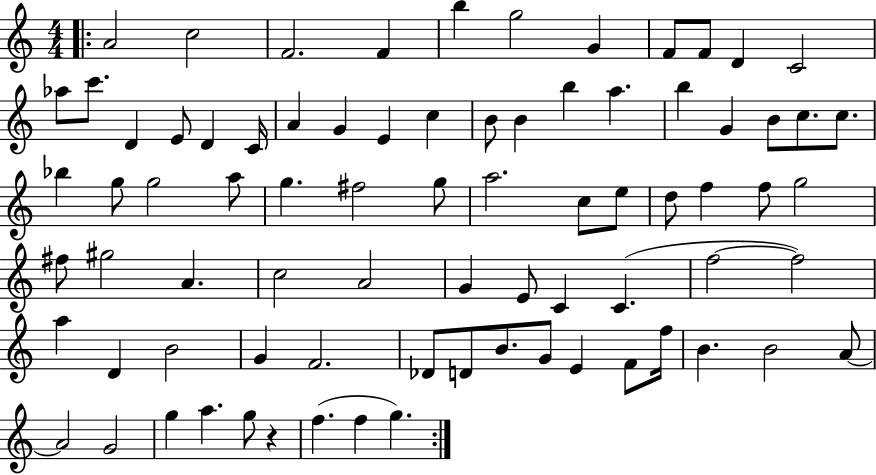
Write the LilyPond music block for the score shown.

{
  \clef treble
  \numericTimeSignature
  \time 4/4
  \key c \major
  \repeat volta 2 { \bar ".|:" a'2 c''2 | f'2. f'4 | b''4 g''2 g'4 | f'8 f'8 d'4 c'2 | \break aes''8 c'''8. d'4 e'8 d'4 c'16 | a'4 g'4 e'4 c''4 | b'8 b'4 b''4 a''4. | b''4 g'4 b'8 c''8. c''8. | \break bes''4 g''8 g''2 a''8 | g''4. fis''2 g''8 | a''2. c''8 e''8 | d''8 f''4 f''8 g''2 | \break fis''8 gis''2 a'4. | c''2 a'2 | g'4 e'8 c'4 c'4.( | f''2~ f''2) | \break a''4 d'4 b'2 | g'4 f'2. | des'8 d'8 b'8. g'8 e'4 f'8 f''16 | b'4. b'2 a'8~ | \break a'2 g'2 | g''4 a''4. g''8 r4 | f''4.( f''4 g''4.) | }
}